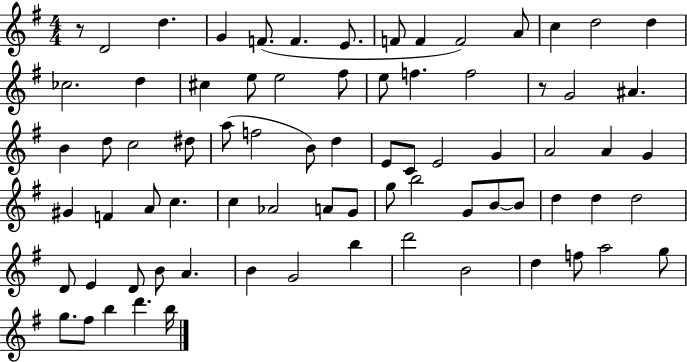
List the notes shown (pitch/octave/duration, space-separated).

R/e D4/h D5/q. G4/q F4/e. F4/q. E4/e. F4/e F4/q F4/h A4/e C5/q D5/h D5/q Cb5/h. D5/q C#5/q E5/e E5/h F#5/e E5/e F5/q. F5/h R/e G4/h A#4/q. B4/q D5/e C5/h D#5/e A5/e F5/h B4/e D5/q E4/e C4/e E4/h G4/q A4/h A4/q G4/q G#4/q F4/q A4/e C5/q. C5/q Ab4/h A4/e G4/e G5/e B5/h G4/e B4/e B4/e D5/q D5/q D5/h D4/e E4/q D4/e B4/e A4/q. B4/q G4/h B5/q D6/h B4/h D5/q F5/e A5/h G5/e G5/e. F#5/e B5/q D6/q. B5/s